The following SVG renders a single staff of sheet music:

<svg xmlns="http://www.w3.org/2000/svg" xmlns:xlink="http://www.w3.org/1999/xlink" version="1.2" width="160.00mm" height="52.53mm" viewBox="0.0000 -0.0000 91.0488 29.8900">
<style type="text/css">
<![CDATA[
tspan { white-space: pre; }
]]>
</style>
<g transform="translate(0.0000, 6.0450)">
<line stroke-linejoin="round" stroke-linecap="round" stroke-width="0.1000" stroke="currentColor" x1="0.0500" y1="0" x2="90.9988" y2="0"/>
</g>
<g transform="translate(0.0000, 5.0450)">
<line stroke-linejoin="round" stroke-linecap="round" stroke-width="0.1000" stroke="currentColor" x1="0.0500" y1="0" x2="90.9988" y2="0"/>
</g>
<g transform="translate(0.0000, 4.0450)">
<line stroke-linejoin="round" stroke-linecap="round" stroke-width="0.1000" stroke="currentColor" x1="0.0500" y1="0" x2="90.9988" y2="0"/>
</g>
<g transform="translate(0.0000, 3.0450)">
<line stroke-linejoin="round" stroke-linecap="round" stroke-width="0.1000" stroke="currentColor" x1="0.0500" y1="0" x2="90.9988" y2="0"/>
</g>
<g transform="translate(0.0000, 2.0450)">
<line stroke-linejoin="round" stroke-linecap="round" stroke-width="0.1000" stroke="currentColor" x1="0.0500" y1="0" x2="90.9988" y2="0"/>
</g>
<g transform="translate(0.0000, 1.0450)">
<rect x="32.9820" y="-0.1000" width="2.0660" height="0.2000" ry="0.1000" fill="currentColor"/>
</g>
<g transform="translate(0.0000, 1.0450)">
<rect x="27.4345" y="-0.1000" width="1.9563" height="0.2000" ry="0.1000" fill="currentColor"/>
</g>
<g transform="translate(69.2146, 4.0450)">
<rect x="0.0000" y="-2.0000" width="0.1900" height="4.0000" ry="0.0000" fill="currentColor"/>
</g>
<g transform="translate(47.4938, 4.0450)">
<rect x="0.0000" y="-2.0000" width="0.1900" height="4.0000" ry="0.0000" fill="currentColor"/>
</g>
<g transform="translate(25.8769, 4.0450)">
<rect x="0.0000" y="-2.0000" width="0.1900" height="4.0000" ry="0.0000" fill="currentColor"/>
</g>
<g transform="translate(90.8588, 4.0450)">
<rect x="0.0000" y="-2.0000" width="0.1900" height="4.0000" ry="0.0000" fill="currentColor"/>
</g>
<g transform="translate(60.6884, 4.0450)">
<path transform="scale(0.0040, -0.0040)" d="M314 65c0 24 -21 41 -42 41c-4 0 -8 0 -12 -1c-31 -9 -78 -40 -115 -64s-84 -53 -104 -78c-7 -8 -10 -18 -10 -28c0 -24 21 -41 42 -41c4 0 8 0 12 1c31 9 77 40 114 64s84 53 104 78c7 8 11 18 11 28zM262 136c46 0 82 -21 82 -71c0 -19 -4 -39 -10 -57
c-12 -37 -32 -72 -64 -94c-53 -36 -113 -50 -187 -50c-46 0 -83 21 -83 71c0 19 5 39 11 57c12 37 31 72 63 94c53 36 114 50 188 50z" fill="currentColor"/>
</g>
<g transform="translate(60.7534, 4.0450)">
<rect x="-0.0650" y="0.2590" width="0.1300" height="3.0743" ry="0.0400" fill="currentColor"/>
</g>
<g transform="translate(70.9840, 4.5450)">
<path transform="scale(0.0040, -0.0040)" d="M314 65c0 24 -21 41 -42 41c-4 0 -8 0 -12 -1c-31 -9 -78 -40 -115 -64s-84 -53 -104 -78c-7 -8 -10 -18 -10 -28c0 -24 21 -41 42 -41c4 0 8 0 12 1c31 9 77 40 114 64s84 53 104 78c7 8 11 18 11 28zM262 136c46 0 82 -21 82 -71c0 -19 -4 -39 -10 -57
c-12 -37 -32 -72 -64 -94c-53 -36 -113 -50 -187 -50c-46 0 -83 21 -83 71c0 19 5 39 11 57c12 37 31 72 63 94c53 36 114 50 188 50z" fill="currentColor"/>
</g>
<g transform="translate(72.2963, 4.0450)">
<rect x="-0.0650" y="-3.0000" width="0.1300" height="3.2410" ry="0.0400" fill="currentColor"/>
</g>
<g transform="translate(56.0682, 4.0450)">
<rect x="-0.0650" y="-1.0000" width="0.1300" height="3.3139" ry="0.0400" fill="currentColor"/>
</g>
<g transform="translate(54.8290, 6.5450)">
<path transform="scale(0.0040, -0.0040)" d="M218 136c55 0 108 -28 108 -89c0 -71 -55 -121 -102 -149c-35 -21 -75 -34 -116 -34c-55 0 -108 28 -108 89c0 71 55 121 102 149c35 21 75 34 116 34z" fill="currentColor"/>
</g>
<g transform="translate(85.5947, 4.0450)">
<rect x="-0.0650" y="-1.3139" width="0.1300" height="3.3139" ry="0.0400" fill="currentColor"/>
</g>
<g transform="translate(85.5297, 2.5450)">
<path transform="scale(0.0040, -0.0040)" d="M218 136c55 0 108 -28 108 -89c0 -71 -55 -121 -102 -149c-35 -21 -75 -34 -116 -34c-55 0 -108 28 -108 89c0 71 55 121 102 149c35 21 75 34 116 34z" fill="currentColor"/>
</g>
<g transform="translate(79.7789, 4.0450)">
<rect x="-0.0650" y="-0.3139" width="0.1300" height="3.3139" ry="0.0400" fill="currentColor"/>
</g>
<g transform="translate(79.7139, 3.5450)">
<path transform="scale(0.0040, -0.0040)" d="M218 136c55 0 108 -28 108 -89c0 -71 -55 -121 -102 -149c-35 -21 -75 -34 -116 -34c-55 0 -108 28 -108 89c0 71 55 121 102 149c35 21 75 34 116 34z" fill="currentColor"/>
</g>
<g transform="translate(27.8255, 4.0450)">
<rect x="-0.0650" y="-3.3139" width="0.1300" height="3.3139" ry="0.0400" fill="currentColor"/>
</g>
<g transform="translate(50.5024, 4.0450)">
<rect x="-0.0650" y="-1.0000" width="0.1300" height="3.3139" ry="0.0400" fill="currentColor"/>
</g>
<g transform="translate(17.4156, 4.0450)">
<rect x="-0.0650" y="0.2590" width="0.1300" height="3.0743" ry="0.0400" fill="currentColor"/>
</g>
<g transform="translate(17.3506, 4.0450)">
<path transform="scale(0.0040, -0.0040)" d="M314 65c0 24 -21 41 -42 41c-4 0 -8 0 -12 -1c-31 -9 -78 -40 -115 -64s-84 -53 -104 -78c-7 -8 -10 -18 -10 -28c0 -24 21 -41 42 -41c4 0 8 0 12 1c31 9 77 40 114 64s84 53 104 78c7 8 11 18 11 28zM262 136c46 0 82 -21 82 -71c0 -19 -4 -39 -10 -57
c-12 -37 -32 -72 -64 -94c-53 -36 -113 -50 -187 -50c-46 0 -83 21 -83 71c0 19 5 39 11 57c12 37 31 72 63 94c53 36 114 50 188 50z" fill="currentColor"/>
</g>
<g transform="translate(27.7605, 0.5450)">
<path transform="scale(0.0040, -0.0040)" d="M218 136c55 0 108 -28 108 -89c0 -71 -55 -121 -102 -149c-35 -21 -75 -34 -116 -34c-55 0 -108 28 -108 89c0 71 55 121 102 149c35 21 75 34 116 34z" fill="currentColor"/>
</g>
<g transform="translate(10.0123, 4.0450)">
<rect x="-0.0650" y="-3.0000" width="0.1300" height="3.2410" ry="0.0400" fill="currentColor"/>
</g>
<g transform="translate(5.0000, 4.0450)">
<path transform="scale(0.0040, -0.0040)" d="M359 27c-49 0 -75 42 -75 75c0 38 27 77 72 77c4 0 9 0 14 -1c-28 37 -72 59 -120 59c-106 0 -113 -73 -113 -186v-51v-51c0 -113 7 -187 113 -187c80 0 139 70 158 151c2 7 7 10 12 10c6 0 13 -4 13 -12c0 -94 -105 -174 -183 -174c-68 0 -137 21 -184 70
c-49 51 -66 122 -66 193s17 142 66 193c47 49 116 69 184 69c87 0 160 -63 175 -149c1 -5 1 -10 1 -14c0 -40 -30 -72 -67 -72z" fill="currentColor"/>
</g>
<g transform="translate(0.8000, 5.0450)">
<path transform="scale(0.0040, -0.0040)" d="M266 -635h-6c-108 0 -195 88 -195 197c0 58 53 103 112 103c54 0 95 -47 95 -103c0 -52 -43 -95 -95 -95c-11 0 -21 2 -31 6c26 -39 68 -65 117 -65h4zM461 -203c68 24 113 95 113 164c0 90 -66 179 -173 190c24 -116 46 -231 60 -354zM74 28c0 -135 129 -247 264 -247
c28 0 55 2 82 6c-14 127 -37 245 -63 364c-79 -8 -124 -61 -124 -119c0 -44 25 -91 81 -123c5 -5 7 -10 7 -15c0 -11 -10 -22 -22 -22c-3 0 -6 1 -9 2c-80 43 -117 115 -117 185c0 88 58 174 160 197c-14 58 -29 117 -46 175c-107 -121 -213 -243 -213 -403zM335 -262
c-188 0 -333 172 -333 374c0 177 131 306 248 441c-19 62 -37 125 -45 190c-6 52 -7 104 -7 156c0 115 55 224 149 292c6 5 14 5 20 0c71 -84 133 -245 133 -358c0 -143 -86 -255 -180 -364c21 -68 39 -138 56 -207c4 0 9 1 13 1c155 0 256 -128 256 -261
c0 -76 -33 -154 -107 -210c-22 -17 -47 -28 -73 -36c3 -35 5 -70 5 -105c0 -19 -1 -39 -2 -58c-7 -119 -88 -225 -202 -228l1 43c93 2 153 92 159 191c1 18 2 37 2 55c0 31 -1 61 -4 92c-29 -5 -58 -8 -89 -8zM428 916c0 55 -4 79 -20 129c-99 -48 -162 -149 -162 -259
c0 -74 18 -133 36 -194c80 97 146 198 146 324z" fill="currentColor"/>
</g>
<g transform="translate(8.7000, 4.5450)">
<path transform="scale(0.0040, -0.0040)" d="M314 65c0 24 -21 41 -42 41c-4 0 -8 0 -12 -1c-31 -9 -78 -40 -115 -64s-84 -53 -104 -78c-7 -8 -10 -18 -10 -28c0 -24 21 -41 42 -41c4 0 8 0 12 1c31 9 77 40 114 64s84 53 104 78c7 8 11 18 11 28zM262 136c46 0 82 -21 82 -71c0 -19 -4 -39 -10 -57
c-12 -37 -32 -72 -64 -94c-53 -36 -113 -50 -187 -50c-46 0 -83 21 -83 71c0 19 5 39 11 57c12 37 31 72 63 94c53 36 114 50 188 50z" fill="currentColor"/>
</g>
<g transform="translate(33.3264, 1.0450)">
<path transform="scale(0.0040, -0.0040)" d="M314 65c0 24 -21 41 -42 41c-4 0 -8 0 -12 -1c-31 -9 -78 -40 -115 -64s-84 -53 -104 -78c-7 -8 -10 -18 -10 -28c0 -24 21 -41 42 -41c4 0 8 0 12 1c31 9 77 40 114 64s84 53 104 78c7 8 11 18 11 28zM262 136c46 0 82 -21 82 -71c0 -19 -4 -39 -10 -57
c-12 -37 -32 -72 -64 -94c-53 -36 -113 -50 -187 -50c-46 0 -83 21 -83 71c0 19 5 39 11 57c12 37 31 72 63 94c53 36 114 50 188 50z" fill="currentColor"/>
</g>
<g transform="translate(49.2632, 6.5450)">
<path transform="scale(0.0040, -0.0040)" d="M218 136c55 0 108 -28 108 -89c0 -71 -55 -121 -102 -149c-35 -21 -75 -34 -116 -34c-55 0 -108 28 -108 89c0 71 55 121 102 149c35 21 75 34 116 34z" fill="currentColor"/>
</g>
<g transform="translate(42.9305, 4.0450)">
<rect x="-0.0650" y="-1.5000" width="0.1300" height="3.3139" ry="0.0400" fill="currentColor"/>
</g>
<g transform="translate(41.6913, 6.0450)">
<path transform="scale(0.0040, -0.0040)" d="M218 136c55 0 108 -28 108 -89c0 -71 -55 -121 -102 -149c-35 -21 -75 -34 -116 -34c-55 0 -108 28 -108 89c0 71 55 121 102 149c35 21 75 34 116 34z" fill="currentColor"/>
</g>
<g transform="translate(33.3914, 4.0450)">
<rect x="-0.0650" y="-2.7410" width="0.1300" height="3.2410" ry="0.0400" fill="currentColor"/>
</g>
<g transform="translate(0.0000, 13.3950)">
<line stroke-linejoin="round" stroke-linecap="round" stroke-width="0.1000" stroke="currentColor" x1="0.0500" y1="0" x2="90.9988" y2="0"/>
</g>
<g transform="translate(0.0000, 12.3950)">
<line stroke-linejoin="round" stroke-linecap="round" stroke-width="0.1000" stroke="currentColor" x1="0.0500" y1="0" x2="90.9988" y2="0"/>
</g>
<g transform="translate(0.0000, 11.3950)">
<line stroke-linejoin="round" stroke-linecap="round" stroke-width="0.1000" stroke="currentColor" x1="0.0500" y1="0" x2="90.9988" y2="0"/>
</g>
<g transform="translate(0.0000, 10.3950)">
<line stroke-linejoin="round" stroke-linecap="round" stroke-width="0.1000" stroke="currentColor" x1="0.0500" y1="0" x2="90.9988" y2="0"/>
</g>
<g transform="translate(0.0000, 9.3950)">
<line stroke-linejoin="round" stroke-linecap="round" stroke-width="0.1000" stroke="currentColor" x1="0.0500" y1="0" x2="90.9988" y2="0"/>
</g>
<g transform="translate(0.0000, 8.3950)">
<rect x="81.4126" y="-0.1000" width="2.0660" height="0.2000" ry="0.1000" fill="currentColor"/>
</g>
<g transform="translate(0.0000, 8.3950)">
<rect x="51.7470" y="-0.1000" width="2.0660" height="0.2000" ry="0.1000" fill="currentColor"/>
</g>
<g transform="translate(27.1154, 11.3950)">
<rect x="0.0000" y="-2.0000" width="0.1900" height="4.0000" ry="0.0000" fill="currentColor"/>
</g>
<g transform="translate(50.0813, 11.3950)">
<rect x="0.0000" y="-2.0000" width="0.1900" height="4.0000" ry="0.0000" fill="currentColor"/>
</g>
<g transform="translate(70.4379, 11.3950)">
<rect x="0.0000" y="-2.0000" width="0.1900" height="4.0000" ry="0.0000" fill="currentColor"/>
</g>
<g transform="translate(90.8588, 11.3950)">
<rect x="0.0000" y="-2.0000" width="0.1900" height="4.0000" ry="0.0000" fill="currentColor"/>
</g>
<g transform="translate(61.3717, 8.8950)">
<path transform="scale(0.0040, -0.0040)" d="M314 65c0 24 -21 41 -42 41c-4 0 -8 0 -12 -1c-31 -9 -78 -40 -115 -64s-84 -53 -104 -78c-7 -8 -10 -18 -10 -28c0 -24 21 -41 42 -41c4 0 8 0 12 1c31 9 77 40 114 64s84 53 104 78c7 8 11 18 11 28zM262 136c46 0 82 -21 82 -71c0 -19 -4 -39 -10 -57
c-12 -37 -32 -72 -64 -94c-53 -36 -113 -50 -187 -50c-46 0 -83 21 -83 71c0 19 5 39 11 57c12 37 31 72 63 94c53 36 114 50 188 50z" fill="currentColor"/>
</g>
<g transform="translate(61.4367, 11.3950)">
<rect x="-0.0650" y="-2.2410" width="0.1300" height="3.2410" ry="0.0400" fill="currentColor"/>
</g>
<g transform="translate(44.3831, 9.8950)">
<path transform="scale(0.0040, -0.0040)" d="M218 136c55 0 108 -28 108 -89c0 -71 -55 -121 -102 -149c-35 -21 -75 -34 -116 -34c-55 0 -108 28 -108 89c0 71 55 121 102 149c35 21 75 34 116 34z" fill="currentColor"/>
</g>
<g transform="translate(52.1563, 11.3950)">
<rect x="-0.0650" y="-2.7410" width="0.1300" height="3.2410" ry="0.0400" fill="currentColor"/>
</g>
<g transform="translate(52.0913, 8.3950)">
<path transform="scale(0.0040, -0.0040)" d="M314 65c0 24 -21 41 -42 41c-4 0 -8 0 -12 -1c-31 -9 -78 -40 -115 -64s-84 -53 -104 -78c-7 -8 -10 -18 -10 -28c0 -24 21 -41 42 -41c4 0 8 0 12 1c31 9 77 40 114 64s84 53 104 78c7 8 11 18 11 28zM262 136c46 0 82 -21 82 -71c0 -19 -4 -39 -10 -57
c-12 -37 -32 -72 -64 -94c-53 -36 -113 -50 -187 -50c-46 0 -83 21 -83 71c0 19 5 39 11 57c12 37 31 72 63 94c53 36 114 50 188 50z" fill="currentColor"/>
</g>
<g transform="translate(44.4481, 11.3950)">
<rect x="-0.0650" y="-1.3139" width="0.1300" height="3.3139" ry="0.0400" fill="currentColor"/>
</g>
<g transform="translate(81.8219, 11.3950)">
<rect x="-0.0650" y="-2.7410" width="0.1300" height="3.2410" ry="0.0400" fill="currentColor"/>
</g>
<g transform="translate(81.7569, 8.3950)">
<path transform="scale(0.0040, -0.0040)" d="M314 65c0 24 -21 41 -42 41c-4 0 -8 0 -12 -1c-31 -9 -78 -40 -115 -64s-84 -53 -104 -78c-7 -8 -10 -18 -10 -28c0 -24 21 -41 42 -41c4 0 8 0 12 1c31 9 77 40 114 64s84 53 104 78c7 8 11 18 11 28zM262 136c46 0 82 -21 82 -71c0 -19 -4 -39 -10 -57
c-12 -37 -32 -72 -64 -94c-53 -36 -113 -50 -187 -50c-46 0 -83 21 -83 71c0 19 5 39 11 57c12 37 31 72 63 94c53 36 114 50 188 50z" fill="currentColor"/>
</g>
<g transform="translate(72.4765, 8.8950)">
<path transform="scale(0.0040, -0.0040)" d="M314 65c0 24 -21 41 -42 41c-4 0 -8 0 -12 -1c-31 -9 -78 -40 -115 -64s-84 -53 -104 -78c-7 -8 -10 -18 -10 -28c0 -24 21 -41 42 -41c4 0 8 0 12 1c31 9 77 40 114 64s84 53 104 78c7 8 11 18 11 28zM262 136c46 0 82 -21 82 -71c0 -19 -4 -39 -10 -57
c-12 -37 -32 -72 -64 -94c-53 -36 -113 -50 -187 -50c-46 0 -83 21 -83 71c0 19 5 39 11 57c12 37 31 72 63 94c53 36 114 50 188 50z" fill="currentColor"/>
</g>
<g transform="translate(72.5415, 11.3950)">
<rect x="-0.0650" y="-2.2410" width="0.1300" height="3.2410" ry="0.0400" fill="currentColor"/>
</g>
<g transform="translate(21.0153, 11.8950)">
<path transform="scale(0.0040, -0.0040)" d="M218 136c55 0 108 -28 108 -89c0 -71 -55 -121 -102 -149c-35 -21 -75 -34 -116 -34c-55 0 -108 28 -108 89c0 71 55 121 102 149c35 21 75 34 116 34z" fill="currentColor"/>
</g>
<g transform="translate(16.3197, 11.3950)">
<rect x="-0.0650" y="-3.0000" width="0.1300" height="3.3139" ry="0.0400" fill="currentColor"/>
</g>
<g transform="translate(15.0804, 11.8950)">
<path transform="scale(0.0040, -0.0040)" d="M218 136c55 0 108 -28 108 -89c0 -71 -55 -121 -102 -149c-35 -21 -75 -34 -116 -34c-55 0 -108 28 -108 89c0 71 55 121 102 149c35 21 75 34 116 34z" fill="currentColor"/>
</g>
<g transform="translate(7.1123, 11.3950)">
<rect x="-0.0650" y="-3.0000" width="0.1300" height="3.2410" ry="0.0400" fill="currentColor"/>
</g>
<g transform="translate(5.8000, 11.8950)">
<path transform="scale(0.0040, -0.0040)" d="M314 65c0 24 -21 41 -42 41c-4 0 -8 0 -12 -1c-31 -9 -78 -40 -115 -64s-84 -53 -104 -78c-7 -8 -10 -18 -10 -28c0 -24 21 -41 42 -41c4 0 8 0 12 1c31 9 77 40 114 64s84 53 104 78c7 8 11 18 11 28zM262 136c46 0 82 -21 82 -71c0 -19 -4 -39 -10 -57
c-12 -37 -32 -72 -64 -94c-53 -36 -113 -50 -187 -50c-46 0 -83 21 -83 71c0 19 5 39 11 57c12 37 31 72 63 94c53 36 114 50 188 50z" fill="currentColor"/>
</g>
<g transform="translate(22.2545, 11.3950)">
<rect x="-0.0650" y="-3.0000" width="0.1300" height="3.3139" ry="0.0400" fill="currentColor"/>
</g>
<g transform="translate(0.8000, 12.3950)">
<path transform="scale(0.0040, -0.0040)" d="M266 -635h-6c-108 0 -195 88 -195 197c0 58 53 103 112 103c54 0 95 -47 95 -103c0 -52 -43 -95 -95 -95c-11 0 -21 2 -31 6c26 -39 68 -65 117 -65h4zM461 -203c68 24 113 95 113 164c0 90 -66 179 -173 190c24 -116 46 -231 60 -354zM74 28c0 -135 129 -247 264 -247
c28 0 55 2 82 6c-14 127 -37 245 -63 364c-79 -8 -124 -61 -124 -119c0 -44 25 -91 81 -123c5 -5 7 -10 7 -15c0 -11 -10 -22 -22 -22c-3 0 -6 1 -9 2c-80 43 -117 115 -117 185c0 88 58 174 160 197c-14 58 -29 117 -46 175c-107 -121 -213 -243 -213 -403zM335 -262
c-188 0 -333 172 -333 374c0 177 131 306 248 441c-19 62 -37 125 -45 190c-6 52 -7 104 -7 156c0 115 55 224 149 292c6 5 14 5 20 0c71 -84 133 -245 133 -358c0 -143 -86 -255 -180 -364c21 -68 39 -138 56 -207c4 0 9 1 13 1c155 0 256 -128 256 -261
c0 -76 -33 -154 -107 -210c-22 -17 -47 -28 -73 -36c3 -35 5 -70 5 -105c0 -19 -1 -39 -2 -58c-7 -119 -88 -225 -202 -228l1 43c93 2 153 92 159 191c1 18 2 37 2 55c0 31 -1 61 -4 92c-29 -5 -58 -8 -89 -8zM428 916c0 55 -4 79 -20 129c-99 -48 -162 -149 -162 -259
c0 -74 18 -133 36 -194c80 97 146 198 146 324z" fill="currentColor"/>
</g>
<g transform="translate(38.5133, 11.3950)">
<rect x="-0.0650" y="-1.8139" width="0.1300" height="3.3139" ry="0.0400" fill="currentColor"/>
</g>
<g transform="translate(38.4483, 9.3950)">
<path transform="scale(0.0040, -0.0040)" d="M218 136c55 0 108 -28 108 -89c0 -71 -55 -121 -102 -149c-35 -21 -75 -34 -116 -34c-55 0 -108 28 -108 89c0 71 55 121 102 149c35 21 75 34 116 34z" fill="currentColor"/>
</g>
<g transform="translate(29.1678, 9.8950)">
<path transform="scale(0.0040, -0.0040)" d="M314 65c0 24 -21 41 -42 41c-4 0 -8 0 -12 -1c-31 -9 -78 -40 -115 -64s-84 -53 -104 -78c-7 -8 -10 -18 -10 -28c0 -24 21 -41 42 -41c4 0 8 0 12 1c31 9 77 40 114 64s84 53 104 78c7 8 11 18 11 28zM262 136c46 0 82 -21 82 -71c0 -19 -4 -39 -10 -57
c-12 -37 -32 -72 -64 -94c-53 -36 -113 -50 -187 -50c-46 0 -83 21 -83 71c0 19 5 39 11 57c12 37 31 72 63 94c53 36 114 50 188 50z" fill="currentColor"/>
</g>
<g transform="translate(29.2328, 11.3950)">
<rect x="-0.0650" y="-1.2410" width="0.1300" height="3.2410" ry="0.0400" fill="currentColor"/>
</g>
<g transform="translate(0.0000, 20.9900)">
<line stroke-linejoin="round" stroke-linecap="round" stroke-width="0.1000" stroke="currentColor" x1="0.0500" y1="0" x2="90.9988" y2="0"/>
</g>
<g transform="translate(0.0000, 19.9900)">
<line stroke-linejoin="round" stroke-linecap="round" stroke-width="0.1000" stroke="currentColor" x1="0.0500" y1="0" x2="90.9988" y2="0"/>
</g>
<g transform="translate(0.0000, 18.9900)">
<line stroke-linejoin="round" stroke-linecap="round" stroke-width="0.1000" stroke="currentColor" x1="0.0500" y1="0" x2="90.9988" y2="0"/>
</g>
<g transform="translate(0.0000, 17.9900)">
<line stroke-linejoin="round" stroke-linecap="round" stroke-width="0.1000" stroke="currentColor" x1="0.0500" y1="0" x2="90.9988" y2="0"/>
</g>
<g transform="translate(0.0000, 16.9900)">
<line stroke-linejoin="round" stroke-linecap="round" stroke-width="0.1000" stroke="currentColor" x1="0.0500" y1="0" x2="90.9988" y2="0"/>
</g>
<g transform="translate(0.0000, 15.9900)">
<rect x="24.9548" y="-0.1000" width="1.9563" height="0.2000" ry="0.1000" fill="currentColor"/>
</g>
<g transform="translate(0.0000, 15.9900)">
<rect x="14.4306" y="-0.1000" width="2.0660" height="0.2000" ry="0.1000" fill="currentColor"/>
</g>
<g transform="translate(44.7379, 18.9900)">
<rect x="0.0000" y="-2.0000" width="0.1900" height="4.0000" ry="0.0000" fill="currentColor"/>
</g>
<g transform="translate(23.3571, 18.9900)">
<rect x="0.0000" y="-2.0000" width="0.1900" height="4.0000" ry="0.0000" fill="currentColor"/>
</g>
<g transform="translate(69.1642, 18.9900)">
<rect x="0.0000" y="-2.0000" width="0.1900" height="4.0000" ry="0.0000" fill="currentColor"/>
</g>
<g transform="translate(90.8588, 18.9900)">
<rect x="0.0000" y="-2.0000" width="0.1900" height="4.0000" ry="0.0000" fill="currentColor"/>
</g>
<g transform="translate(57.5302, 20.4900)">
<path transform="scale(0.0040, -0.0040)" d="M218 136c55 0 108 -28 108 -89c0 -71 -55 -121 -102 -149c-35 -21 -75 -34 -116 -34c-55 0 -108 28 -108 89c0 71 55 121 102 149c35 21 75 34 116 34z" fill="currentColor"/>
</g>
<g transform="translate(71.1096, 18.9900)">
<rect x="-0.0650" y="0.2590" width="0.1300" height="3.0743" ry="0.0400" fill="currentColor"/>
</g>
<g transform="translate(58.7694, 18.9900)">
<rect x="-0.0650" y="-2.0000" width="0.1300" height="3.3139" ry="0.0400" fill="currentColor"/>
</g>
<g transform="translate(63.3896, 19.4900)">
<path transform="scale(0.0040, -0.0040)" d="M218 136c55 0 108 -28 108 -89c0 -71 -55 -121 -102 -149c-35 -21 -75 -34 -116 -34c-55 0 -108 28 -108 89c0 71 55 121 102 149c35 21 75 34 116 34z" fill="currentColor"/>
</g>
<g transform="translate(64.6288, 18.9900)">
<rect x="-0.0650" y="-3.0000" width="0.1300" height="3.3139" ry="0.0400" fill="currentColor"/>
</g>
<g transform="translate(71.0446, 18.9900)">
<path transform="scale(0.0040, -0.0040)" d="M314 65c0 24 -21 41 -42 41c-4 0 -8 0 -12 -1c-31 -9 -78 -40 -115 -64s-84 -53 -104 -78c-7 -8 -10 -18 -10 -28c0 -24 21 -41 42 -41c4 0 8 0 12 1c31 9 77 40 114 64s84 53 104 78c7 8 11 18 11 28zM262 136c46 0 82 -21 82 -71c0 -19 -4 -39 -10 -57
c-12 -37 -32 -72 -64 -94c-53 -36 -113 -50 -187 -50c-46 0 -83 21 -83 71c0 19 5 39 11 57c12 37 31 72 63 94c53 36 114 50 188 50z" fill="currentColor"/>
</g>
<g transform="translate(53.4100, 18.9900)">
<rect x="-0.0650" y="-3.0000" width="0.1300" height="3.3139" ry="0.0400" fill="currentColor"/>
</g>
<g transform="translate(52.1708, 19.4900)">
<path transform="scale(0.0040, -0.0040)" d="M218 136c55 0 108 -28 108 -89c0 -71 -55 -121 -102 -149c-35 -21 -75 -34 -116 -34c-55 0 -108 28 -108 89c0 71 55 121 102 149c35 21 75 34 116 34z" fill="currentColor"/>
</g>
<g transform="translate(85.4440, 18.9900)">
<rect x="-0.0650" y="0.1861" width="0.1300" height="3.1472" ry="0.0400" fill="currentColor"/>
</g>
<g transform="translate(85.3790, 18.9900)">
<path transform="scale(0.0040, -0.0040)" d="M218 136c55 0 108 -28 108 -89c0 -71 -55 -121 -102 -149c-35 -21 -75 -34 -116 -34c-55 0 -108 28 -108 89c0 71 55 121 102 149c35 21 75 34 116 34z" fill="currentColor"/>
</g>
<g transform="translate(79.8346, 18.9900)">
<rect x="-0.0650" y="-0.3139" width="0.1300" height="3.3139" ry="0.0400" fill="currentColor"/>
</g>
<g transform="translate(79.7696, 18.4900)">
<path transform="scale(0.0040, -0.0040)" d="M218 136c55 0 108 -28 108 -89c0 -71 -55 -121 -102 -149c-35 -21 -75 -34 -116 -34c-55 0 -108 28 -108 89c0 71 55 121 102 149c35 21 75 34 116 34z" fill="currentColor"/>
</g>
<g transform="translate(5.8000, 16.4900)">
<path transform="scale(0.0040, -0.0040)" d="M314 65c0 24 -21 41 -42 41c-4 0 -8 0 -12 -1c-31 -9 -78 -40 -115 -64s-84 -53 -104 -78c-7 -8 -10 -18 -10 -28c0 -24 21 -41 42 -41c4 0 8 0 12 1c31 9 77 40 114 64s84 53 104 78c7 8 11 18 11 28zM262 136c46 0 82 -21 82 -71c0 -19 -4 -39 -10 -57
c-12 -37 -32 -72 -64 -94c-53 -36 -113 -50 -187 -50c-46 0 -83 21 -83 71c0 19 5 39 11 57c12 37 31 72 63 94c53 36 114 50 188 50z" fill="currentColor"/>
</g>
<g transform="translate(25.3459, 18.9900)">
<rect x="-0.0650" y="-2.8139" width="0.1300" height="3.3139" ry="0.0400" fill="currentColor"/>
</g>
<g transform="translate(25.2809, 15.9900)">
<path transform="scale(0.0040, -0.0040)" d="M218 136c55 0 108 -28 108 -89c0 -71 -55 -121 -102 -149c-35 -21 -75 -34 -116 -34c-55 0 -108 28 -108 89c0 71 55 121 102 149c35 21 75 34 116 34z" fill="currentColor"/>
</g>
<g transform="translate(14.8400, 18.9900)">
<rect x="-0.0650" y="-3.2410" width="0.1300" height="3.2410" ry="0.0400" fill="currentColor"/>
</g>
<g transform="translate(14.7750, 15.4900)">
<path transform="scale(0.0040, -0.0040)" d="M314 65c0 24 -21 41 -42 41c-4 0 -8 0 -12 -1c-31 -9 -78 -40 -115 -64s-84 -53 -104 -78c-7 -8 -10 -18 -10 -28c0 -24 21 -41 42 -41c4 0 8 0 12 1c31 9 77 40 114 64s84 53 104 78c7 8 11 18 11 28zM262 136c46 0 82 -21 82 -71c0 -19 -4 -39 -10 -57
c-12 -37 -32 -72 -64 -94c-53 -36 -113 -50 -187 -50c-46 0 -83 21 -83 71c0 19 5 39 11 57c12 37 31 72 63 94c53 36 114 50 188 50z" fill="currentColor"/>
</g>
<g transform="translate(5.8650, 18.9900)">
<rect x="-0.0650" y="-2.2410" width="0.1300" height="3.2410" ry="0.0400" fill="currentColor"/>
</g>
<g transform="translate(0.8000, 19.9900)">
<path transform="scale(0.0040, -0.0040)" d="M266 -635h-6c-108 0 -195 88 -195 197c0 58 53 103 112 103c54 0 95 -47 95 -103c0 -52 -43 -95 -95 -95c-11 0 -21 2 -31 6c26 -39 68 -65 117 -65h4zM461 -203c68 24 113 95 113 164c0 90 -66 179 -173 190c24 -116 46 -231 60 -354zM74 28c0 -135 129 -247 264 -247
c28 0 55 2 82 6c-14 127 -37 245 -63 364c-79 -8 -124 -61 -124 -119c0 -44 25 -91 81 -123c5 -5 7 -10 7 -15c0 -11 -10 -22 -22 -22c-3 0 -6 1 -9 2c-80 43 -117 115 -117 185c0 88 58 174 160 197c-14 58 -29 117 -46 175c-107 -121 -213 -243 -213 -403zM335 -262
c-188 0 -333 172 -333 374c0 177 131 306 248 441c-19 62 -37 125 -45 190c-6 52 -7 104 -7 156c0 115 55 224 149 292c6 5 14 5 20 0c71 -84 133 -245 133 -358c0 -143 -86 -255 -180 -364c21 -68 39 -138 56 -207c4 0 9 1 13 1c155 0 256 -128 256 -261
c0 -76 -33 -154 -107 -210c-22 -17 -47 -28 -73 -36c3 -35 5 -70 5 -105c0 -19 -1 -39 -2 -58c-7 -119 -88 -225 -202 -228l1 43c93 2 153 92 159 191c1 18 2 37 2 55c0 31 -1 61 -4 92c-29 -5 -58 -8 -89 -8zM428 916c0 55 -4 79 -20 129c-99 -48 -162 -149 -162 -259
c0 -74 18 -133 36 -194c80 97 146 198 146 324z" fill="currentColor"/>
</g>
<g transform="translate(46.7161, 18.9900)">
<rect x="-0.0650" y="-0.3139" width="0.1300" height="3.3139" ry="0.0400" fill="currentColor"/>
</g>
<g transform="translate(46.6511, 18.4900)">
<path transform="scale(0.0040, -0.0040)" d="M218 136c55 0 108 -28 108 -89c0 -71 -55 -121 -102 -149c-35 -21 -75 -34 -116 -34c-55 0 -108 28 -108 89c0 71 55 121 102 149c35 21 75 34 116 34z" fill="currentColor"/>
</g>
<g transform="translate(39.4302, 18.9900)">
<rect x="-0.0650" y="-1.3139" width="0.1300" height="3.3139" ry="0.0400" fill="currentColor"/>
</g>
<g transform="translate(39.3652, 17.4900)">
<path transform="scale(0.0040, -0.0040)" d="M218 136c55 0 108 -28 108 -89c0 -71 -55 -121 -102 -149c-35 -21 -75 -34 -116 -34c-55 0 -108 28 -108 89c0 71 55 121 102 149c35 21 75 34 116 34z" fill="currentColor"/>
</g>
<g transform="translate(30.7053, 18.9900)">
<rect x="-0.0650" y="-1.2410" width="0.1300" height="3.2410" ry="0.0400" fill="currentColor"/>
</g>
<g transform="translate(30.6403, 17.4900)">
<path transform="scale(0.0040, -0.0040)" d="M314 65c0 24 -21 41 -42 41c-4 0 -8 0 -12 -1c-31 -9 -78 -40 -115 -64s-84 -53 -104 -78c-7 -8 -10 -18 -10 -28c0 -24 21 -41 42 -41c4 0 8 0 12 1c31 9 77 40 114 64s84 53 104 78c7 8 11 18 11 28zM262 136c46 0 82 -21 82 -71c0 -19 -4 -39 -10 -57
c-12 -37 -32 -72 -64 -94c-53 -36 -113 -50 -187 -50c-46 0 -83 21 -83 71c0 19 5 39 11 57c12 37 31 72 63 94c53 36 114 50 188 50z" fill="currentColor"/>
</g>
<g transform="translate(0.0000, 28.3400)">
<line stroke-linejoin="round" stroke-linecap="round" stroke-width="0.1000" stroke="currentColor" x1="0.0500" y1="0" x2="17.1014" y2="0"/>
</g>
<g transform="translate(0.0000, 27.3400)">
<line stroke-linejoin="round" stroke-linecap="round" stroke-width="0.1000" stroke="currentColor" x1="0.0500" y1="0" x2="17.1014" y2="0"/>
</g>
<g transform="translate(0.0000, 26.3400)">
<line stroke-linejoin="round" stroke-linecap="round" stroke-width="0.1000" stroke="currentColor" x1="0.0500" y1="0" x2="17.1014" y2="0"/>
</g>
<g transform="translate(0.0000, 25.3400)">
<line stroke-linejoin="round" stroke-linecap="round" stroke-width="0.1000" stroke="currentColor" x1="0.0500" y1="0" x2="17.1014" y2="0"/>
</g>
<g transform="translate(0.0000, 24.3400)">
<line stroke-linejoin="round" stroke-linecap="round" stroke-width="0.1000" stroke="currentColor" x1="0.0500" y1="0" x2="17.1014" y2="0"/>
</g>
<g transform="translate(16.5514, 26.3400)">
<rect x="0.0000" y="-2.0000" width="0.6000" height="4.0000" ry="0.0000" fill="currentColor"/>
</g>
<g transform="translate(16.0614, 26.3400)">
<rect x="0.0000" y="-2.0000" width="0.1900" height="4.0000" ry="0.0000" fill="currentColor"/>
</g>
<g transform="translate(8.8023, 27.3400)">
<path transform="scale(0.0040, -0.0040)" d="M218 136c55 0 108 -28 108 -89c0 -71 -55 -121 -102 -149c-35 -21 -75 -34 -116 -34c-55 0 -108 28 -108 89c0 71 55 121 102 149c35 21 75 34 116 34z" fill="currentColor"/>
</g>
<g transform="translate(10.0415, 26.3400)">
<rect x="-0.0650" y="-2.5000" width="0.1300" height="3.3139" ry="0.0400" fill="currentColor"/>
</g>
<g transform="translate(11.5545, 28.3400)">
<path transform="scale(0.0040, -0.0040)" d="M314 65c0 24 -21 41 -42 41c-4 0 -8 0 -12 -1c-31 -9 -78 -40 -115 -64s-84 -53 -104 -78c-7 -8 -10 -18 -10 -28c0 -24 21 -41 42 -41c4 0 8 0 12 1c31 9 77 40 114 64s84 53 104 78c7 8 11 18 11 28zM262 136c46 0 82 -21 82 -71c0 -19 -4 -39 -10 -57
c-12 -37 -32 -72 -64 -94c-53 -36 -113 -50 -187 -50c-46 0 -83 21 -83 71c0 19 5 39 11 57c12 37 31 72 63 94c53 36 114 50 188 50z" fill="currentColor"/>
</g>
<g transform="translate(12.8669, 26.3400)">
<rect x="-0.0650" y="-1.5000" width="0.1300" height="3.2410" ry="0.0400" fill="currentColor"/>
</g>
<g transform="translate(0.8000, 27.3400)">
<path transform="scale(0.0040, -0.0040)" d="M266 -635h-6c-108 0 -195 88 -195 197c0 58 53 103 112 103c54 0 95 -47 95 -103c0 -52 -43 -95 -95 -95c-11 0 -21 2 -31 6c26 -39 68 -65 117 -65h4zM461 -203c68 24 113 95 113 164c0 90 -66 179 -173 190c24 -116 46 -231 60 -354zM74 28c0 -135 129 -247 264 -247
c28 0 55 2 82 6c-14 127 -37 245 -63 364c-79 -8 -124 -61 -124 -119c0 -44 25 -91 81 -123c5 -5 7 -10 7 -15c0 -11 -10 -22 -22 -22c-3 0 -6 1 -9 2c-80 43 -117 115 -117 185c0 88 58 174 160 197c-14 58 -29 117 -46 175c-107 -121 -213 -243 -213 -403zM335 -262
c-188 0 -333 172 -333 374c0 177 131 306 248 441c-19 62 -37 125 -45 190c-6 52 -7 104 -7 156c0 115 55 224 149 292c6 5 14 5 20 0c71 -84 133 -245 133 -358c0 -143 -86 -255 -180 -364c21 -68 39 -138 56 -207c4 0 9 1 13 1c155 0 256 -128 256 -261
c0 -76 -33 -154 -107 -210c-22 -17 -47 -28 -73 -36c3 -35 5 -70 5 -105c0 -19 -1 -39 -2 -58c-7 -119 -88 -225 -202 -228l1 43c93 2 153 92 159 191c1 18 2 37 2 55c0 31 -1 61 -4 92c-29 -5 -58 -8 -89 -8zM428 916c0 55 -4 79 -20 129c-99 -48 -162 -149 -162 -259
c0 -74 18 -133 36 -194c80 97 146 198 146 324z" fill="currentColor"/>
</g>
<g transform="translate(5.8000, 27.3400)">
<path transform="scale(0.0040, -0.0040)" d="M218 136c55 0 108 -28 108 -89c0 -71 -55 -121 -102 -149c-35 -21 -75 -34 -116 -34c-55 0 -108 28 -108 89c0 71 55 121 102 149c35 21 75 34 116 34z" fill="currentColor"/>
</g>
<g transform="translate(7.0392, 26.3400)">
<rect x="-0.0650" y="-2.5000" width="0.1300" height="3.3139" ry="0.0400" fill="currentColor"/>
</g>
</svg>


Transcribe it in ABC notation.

X:1
T:
M:C
L:1/8
K:C
A4 B4 | b2 a4 E2 | D2 D2 B4 | A4 c2 e2 |
A4 A2 A2 | e4 f2 e2 | a4 g4 | g4 a4 |
g4 b4 | a2 e4 e2 | c2 A2 F2 A2 | B4 c2 B2 |
G2 G2 E4 |]